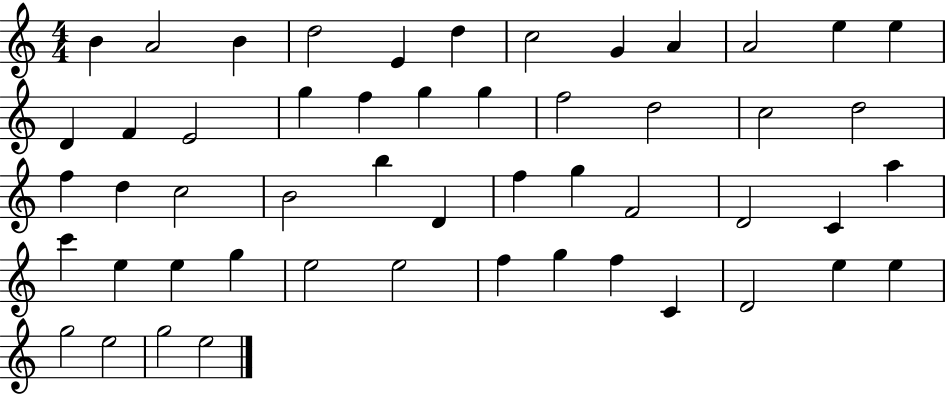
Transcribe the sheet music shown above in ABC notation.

X:1
T:
M:4/4
L:1/8
K:C
B2 A4 B2 | d4 E2 d2 | c4 G2 A2 | A4 e2 e2 |
D2 F2 E4 | g2 f2 g2 g2 | f4 d4 | c4 d4 |
f2 d2 c4 | B4 b2 D2 | f2 g2 F4 | D4 C2 a2 |
c'2 e2 e2 g2 | e4 e4 | f2 g2 f2 C2 | D4 e2 e2 |
g4 e4 | g4 e4 |]